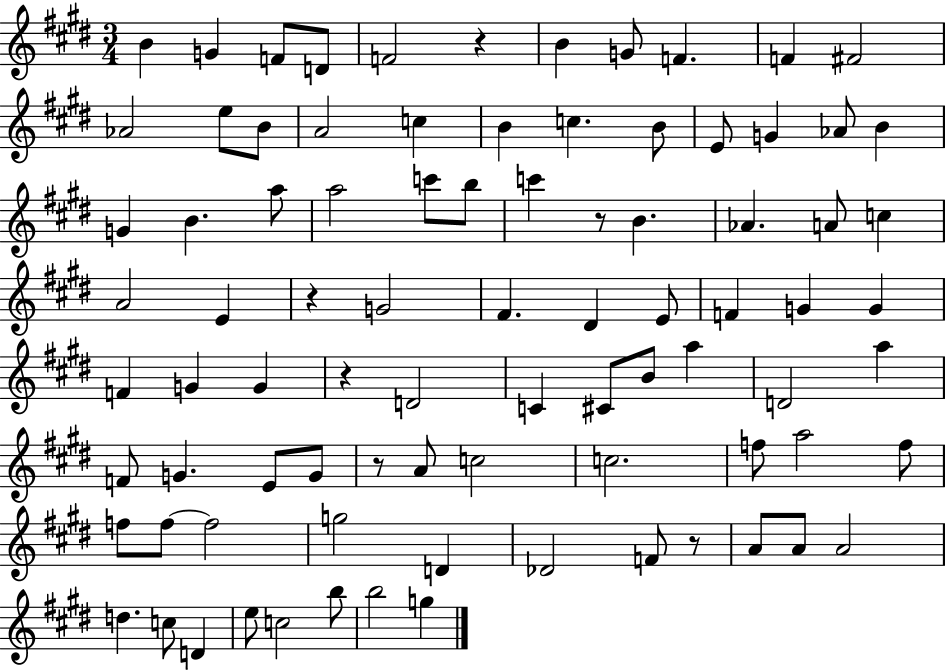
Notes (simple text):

B4/q G4/q F4/e D4/e F4/h R/q B4/q G4/e F4/q. F4/q F#4/h Ab4/h E5/e B4/e A4/h C5/q B4/q C5/q. B4/e E4/e G4/q Ab4/e B4/q G4/q B4/q. A5/e A5/h C6/e B5/e C6/q R/e B4/q. Ab4/q. A4/e C5/q A4/h E4/q R/q G4/h F#4/q. D#4/q E4/e F4/q G4/q G4/q F4/q G4/q G4/q R/q D4/h C4/q C#4/e B4/e A5/q D4/h A5/q F4/e G4/q. E4/e G4/e R/e A4/e C5/h C5/h. F5/e A5/h F5/e F5/e F5/e F5/h G5/h D4/q Db4/h F4/e R/e A4/e A4/e A4/h D5/q. C5/e D4/q E5/e C5/h B5/e B5/h G5/q